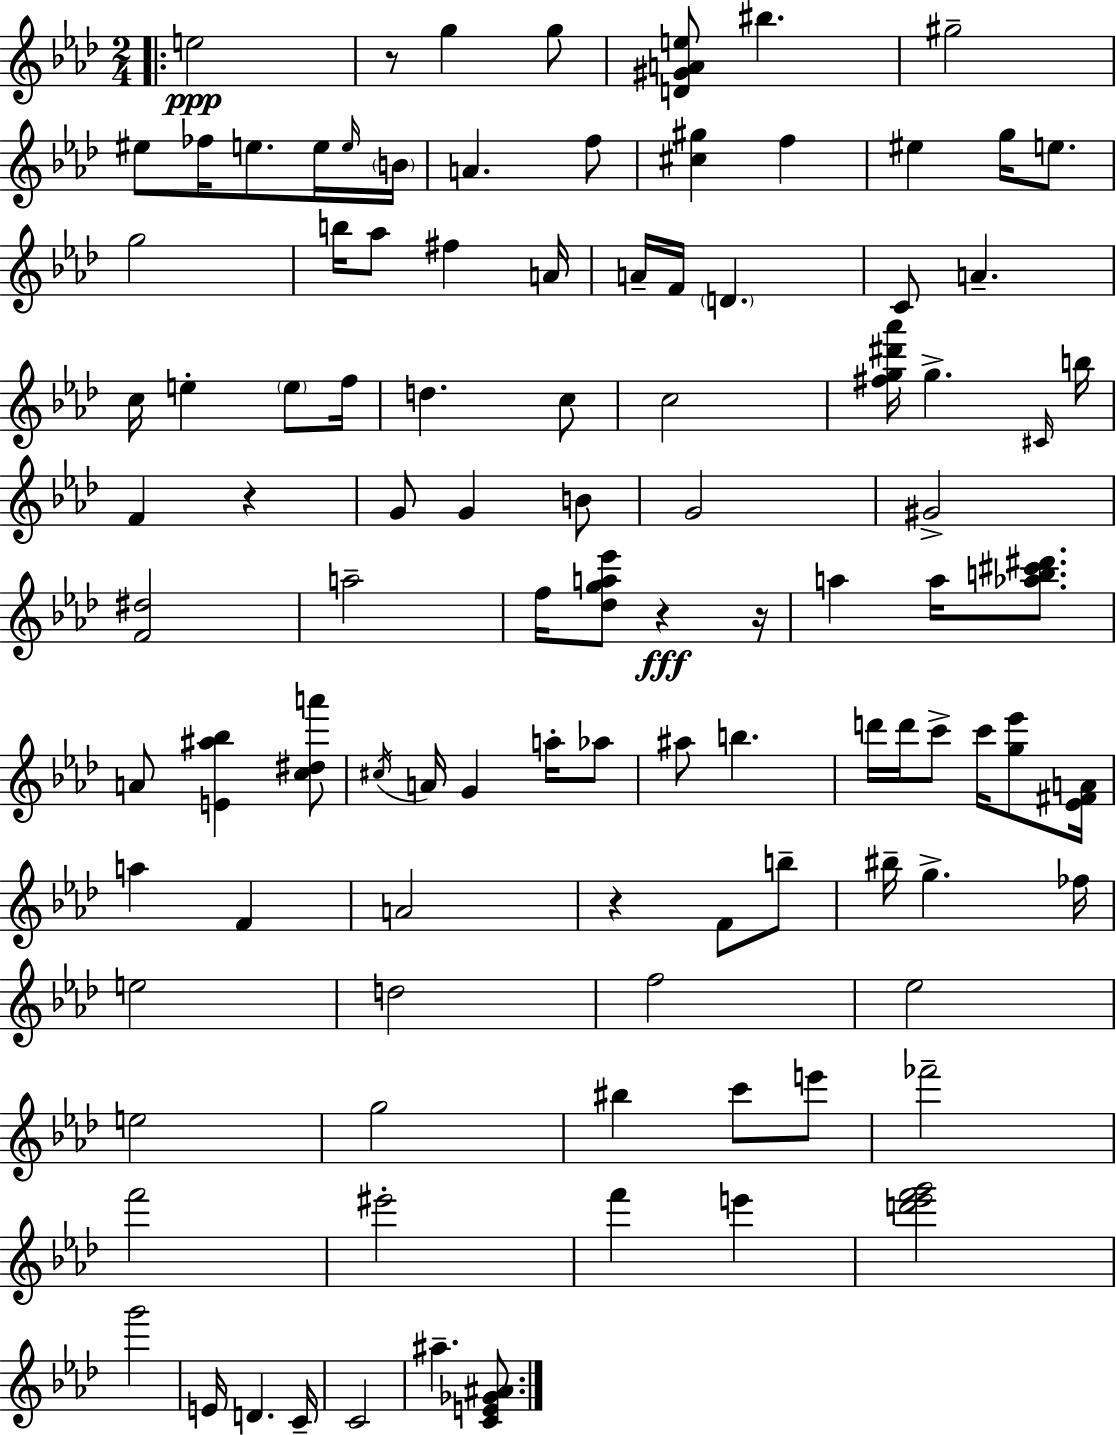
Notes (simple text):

E5/h R/e G5/q G5/e [D4,G#4,A4,E5]/e B#5/q. G#5/h E#5/e Fb5/s E5/e. E5/s {E5/s} B4/s A4/q. F5/e [C#5,G#5]/q F5/q E#5/q G5/s E5/e. G5/h B5/s Ab5/e F#5/q A4/s A4/s F4/s D4/q. C4/e A4/q. C5/s E5/q E5/e F5/s D5/q. C5/e C5/h [F#5,G5,D#6,Ab6]/s G5/q. {C#4/s} B5/s F4/q R/q G4/e G4/q B4/e G4/h G#4/h [F4,D#5]/h A5/h F5/s [Db5,G5,A5,Eb6]/e R/q R/s A5/q A5/s [Ab5,B5,C#6,D#6]/e. A4/e [E4,A#5,Bb5]/q [C5,D#5,A6]/e {C#5/s} A4/s G4/q A5/s Ab5/e A#5/e B5/q. D6/s D6/s C6/e C6/s [G5,Eb6]/e [Eb4,F#4,A4]/s A5/q F4/q A4/h R/q F4/e B5/e B#5/s G5/q. Fb5/s E5/h D5/h F5/h Eb5/h E5/h G5/h B#5/q C6/e E6/e Fb6/h F6/h E#6/h F6/q E6/q [D6,Eb6,F6,G6]/h G6/h E4/s D4/q. C4/s C4/h A#5/q. [C4,E4,Gb4,A#4]/e